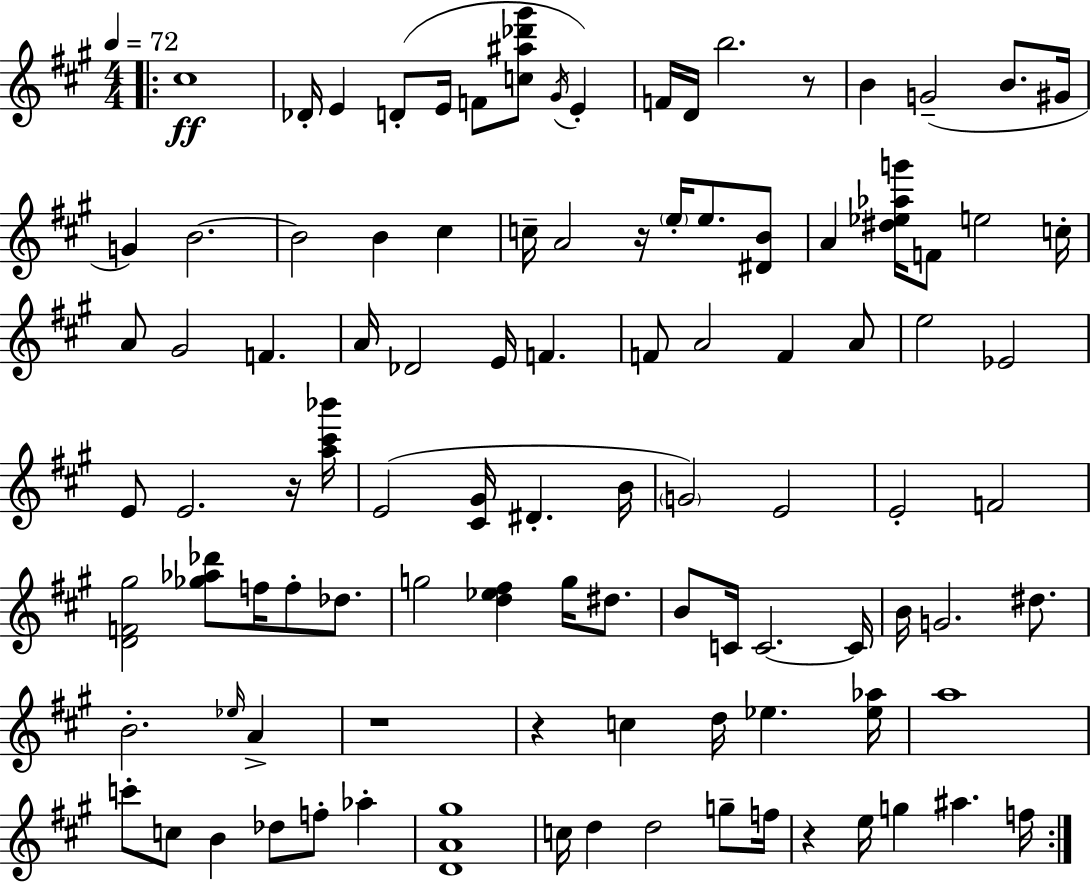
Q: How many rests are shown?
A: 6